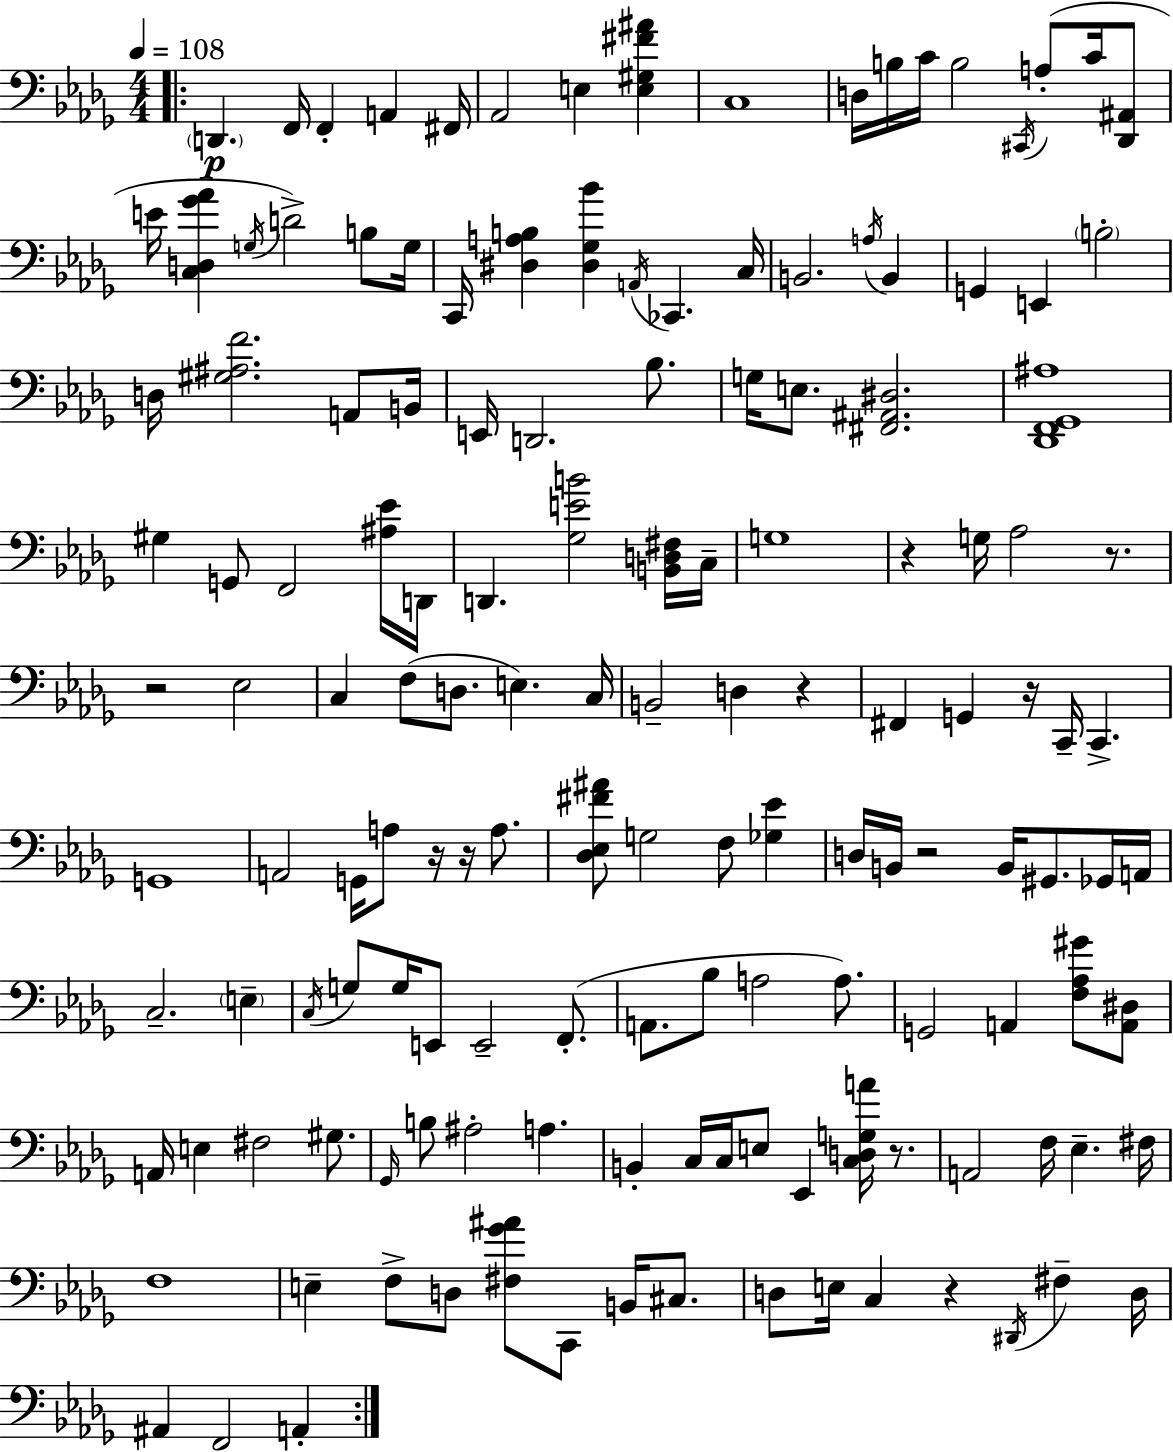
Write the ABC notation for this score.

X:1
T:
M:4/4
L:1/8
Q:1/4=108
K:Bbm clef=bass
|: !p!=D,,3 F,,/2 .F,,2 =A,,2 ^F,,/2 | A,,4 =E,2 [=E,^G,^F^A]2 | C,8 | =D,/2 =B,/2 C/2 =B,4 {/^C,,/2} (.=A, =C/2 [_D,,^A,,] |
=E/2 [C,=D,GA]2 {/=G,/2} !accent!=D4) =B, =G,/2 | C,,/2 [^D,=A,=B,]2 [^D,G,_B]2 {/=A,,/2} _C,,3 =C,/2 | =B,,6 {/=A,/2} =B,,2 | =G,,2 =E,,2 .=B,4 |
=D,/2 [^G,^A,F]6 =A,, =B,,/2 | =E,,/2 =D,,6 B,3/2 | =G,/2 =E,3/2 [^F,,^A,,^D,]6 | [D,,F,,G,,^A,]8 |
^G,2 =G,, F,,4 [^A,E]/2 =D,,/2 | =D,,3 [G,=E=B]4 [=B,,=D,^F,]/2 !tenuto!C,/2 | =G,8 | z2 =G,/2 A,4 z3/2 |
z4 E,4 | C,2 (F, =D,3/2 =E,3) C,/2 | !tenuto!=B,,4 =D,2 z2 | ^F,,2 =G,,2 z/2 !tenuto!C,,/2 !accent!C,,3 |
=G,,8 | =A,,4 =G,,/2 =A, z/2 z/2 =A,3/2 | [D,E,^F^A] =G,4 =F, [_G,E]2 | =D,/2 =B,,/2 z4 =B,,/2 ^G,,3/2 _G,,/2 =A,,/2 |
!tenuto!C,6 !tenuto!=E,2 | {/C,/2} =G, =G,/2 =E,, !tenuto!=E,,4 (.F,,3/2 | =A,,3/2 B, =A,4 =A,3/2) | =G,,4 =A,,2 [F,_A,^G] [=A,,^D,] |
=A,,/2 =E,2 ^F,4 ^G,3/2 | {G,,/2} =B, .^A,4 =A,3 | .=B,,2 C,/2 C,/2 =E, _E,,2 [C,=D,=G,=A]/2 z3/2 | =A,,4 F,/2 !tenuto!E,3 ^F,/2 |
F,8 | !tenuto!=E,2 !accent!F, =D, [^F,G^A] C,, =B,,/2 ^C,3/2 | =D, =E,/2 C,2 z2 {/^D,,/2} !tenuto!^F,2 =D,/2 | ^A,,2 F,,4 .=A,,2 :|